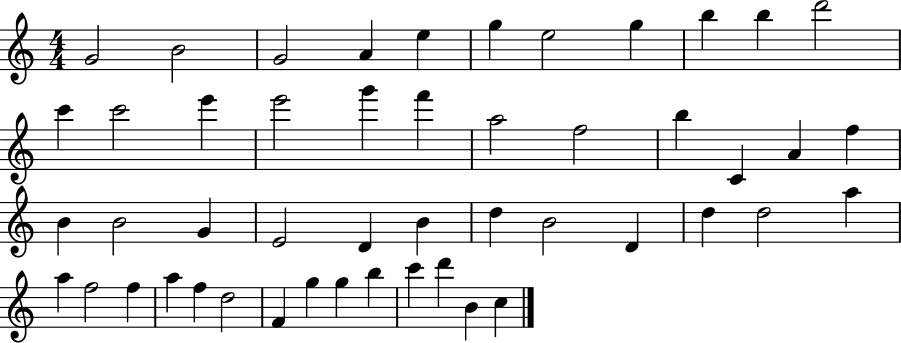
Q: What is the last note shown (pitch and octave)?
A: C5